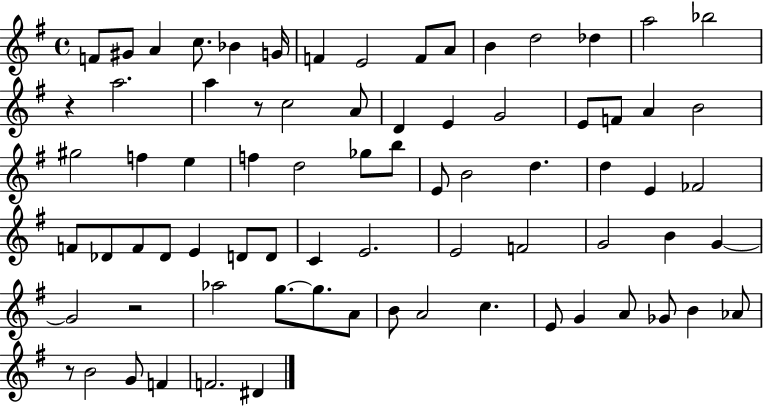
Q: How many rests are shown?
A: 4